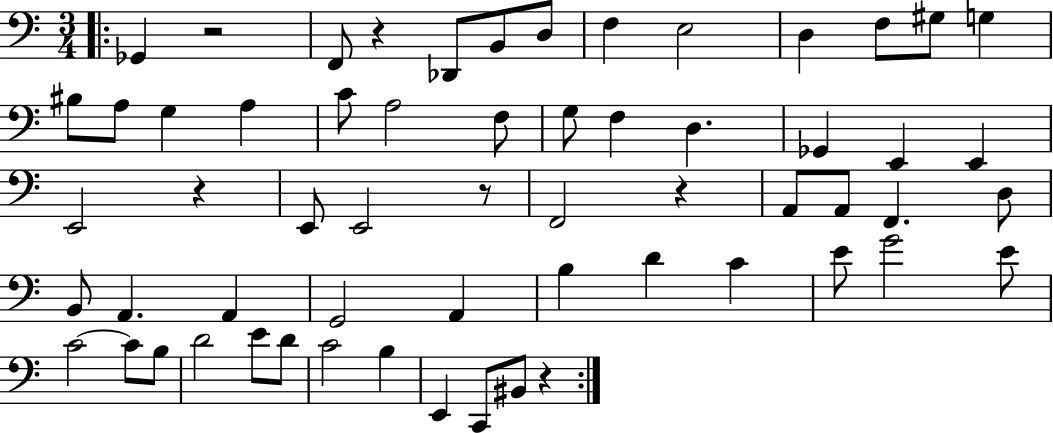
X:1
T:
M:3/4
L:1/8
K:C clef=bass
|: _G,,2 z4 | F,, z2 _D,, B,, =D, | F,2 E,4 | D,2 F, ^G, =G,2 |
^B, A, G,2 A,2 | C A,4 F, | G, F,2 D,3 | _G,,2 E,,2 E,,2 |
E,,4 z2 | E,, E,,4 z | F,,4 z2 | A,, A,, F,,3 D, |
B,, A,,3 A,,2 | G,,4 A,,2 | B,2 D2 C2 | E G4 E |
C4- C B, | D4 E D | C4 B,2 | E,,2 C,, ^B,, z2 :|